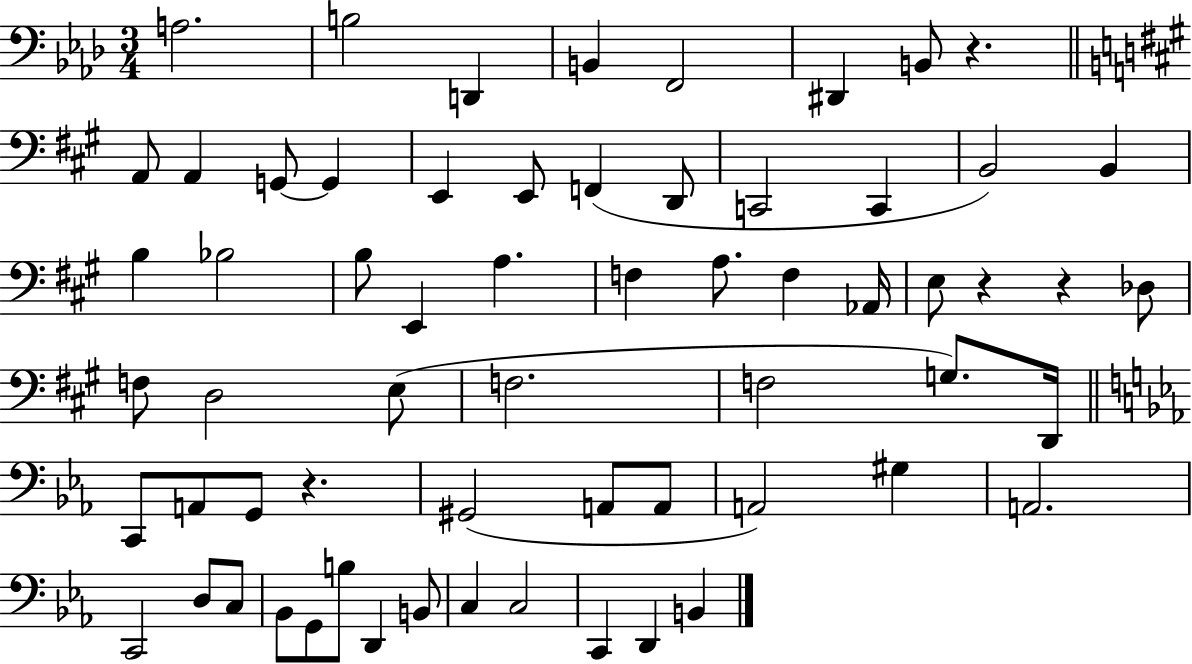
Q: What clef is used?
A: bass